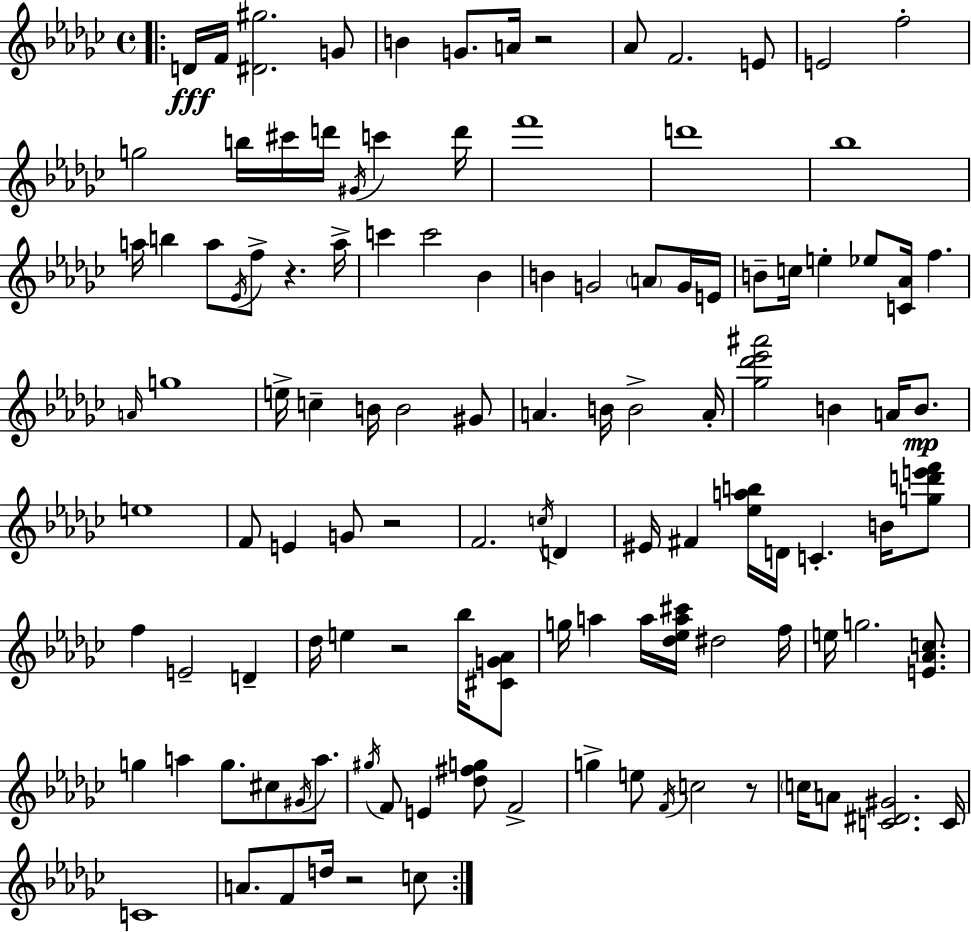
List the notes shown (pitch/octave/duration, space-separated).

D4/s F4/s [D#4,G#5]/h. G4/e B4/q G4/e. A4/s R/h Ab4/e F4/h. E4/e E4/h F5/h G5/h B5/s C#6/s D6/s {G#4/s} C6/q D6/s F6/w D6/w Bb5/w A5/s B5/q A5/e {Eb4/s} F5/e R/q. A5/s C6/q C6/h Bb4/q B4/q G4/h A4/e G4/s E4/s B4/e C5/s E5/q Eb5/e [C4,Ab4]/s F5/q. {A4/s} G5/w E5/s C5/q B4/s B4/h G#4/e A4/q. B4/s B4/h A4/s [Gb5,Db6,Eb6,A#6]/h B4/q A4/s B4/e. E5/w F4/e E4/q G4/e R/h F4/h. {C5/s} D4/q E#4/s F#4/q [Eb5,A5,B5]/s D4/s C4/q. B4/s [G5,D6,E6,F6]/e F5/q E4/h D4/q Db5/s E5/q R/h Bb5/s [C#4,G4,Ab4]/e G5/s A5/q A5/s [Db5,Eb5,A5,C#6]/s D#5/h F5/s E5/s G5/h. [E4,Ab4,C5]/e. G5/q A5/q G5/e. C#5/e {G#4/s} A5/e. {G#5/s} F4/e E4/q [Db5,F#5,G5]/e F4/h G5/q E5/e {F4/s} C5/h R/e C5/s A4/e [C4,D#4,G#4]/h. C4/s C4/w A4/e. F4/e D5/s R/h C5/e